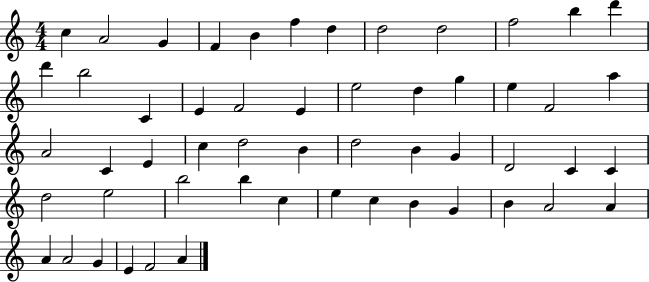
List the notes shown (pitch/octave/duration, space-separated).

C5/q A4/h G4/q F4/q B4/q F5/q D5/q D5/h D5/h F5/h B5/q D6/q D6/q B5/h C4/q E4/q F4/h E4/q E5/h D5/q G5/q E5/q F4/h A5/q A4/h C4/q E4/q C5/q D5/h B4/q D5/h B4/q G4/q D4/h C4/q C4/q D5/h E5/h B5/h B5/q C5/q E5/q C5/q B4/q G4/q B4/q A4/h A4/q A4/q A4/h G4/q E4/q F4/h A4/q